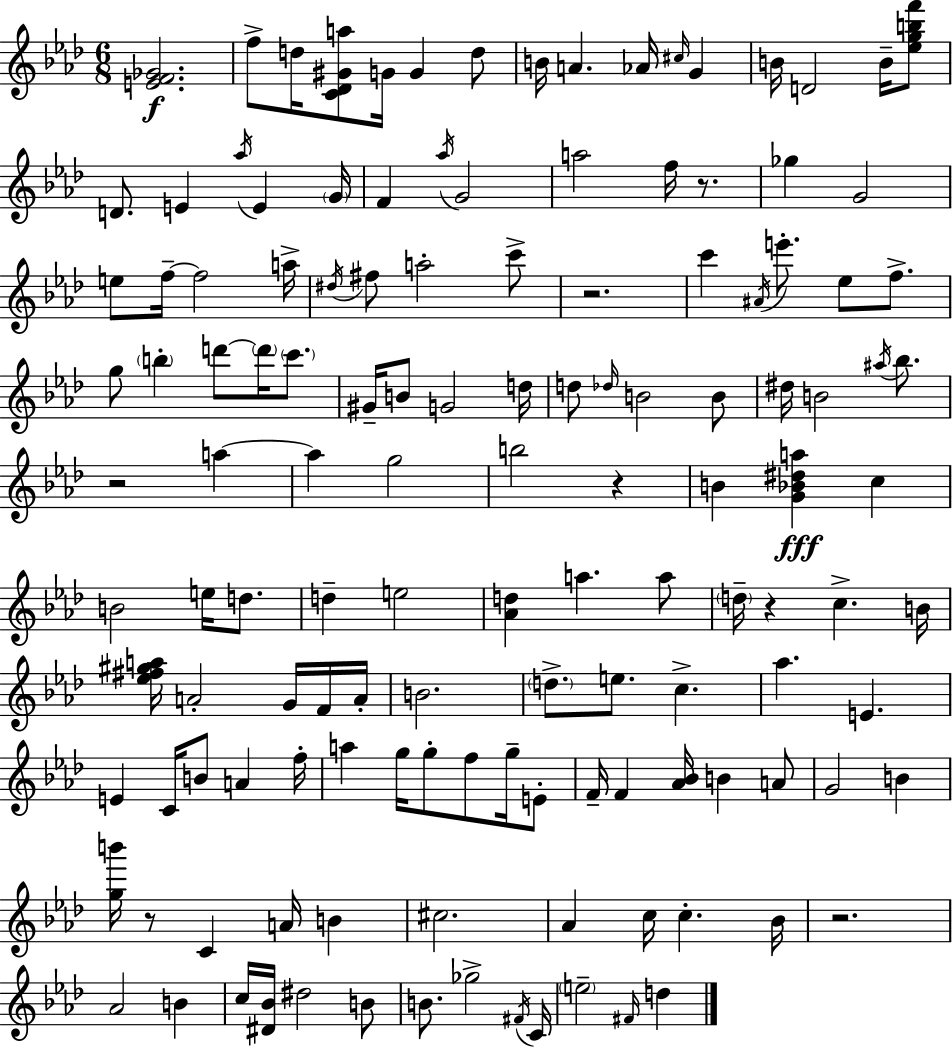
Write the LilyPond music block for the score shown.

{
  \clef treble
  \numericTimeSignature
  \time 6/8
  \key f \minor
  <e' f' ges'>2.\f | f''8-> d''16 <c' des' gis' a''>8 g'16 g'4 d''8 | b'16 a'4. aes'16 \grace { cis''16 } g'4 | b'16 d'2 b'16-- <ees'' g'' b'' f'''>8 | \break d'8. e'4 \acciaccatura { aes''16 } e'4 \parenthesize g'16 | f'4 \acciaccatura { aes''16 } g'2 | a''2 f''16 r8. | ges''4 g'2 | \break e''8 f''16--~ f''2 a''16-> | \acciaccatura { dis''16 } fis''8 a''2-. c'''8-> | r2. | c'''4 \acciaccatura { ais'16 } e'''8.-. ees''8 f''8.-> | \break g''8 \parenthesize b''4-. d'''8~ \parenthesize d'''16 \parenthesize c'''8. | gis'16-- b'8 g'2 d''16 | d''8 \grace { des''16 } b'2 b'8 | dis''16 b'2 \acciaccatura { ais''16 } bes''8. | \break r2 a''4~ | a''4 g''2 | b''2 r4 | b'4 <g' bes' dis'' a''>4\fff c''4 | \break b'2 e''16 d''8. | d''4-- e''2 | <aes' d''>4 a''4. a''8 | \parenthesize d''16-- r4 c''4.-> b'16 | \break <ees'' fis'' gis'' a''>16 a'2-. g'16 f'16 a'16-. | b'2. | \parenthesize d''8.-> e''8. c''4.-> | aes''4. e'4. | \break e'4 c'16 b'8 a'4 f''16-. | a''4 g''16 g''8-. f''8 g''16-- e'8-. | f'16-- f'4 <aes' bes'>16 b'4 a'8 | g'2 b'4 | \break <g'' b'''>16 r8 c'4 a'16 b'4 | cis''2. | aes'4 c''16 c''4.-. bes'16 | r2. | \break aes'2 b'4 | c''16 <dis' bes'>16 dis''2 b'8 | b'8. ges''2-> \acciaccatura { fis'16 } c'16 | \parenthesize e''2-- \grace { fis'16 } d''4 | \break \bar "|."
}